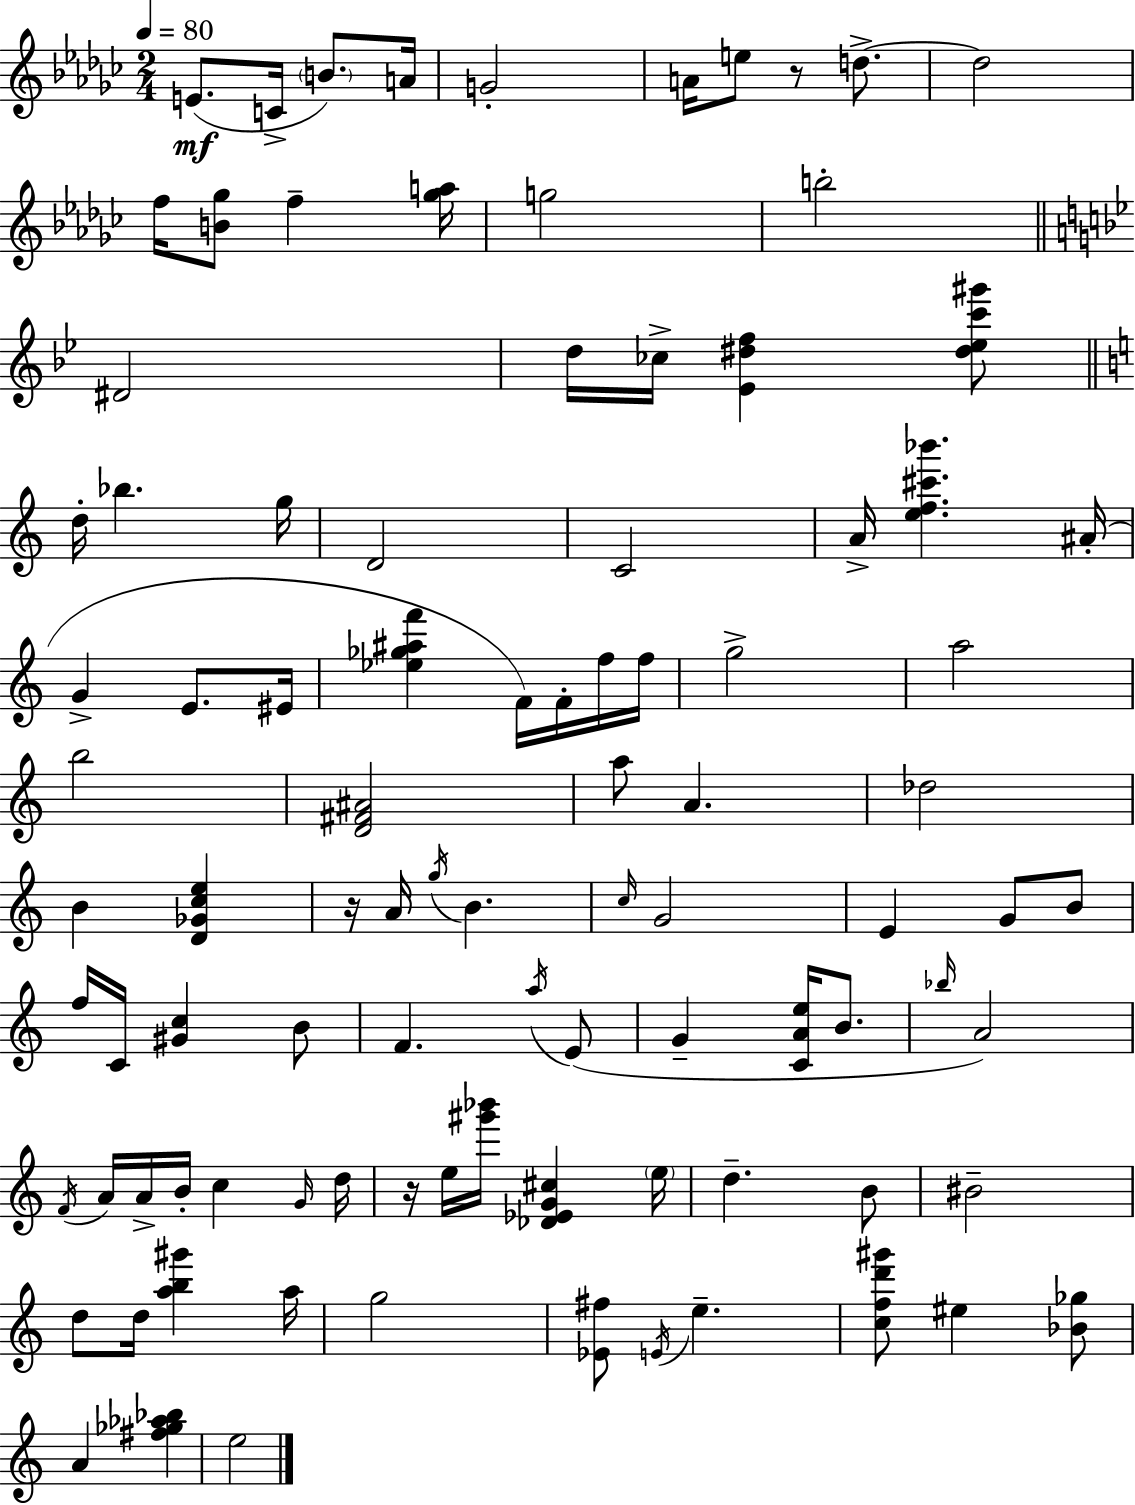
X:1
T:
M:2/4
L:1/8
Q:1/4=80
K:Ebm
(!mf!=E3/2 !accent!=C/2 =B3/2) =A/2 | .=G4 | =A/2 =e z !accent!=d3/2- | =d4 |
f/2 [=Bg] !tenuto!f2 [g=a]/2 | =g4 | .=b4 ||
K:Gm
^D4 | d/2 !accent!_c/2 [E^df]2 [^de=c'^g'] ||
K:C
.d/2 _b3 g/2 | D4 | C4 | !accent!A/2 [ef^c'_b']3 (.^A/2 |
!accent!G2 E3/2 ^E/2 | [_e_g^af']2 F/2) .F/2 f/2 f/2 | !accent!g4 | a4 |
b4 | [D^F^A]4 | a A3 | _d4 |
B2 [D_Gce]2 | z/2 A/2 {/g/2} B3 | {c/2} G4 | E2 G B |
f/2 C/2 [^Gc]2 B | F3 {/a/2} (E | !tenuto!G2 [CAe]/2 B3/2 | {_b/2} A4) |
{/F/2} A/2 !accent!A/2 .B/2 c2 {G/2} d/2 | z/2 e/2 [^g'_b']/2 [_D_E=G^c]2 =e/2 | !tenuto!d3 B | !tenuto!^B4 |
d d/2 [ab^g']2 a/2 | g4 | [_E^f] {/=E/2} !tenuto!=e3 | [cfd'^g'] ^e2 [_B_g] |
A2 [^f_g_a_b]2 | e4 |]